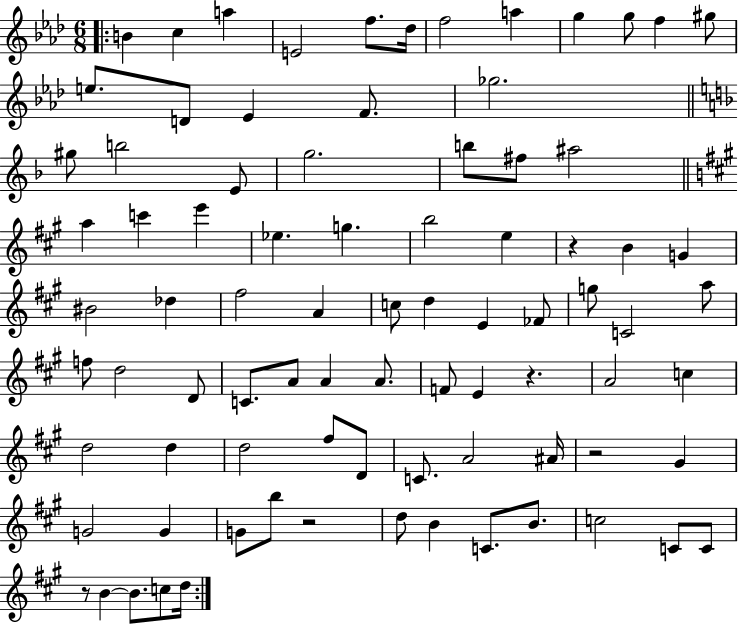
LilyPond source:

{
  \clef treble
  \numericTimeSignature
  \time 6/8
  \key aes \major
  \repeat volta 2 { \bar ".|:" b'4 c''4 a''4 | e'2 f''8. des''16 | f''2 a''4 | g''4 g''8 f''4 gis''8 | \break e''8. d'8 ees'4 f'8. | ges''2. | \bar "||" \break \key f \major gis''8 b''2 e'8 | g''2. | b''8 fis''8 ais''2 | \bar "||" \break \key a \major a''4 c'''4 e'''4 | ees''4. g''4. | b''2 e''4 | r4 b'4 g'4 | \break bis'2 des''4 | fis''2 a'4 | c''8 d''4 e'4 fes'8 | g''8 c'2 a''8 | \break f''8 d''2 d'8 | c'8. a'8 a'4 a'8. | f'8 e'4 r4. | a'2 c''4 | \break d''2 d''4 | d''2 fis''8 d'8 | c'8. a'2 ais'16 | r2 gis'4 | \break g'2 g'4 | g'8 b''8 r2 | d''8 b'4 c'8. b'8. | c''2 c'8 c'8 | \break r8 b'4~ b'8. c''8 d''16 | }
}